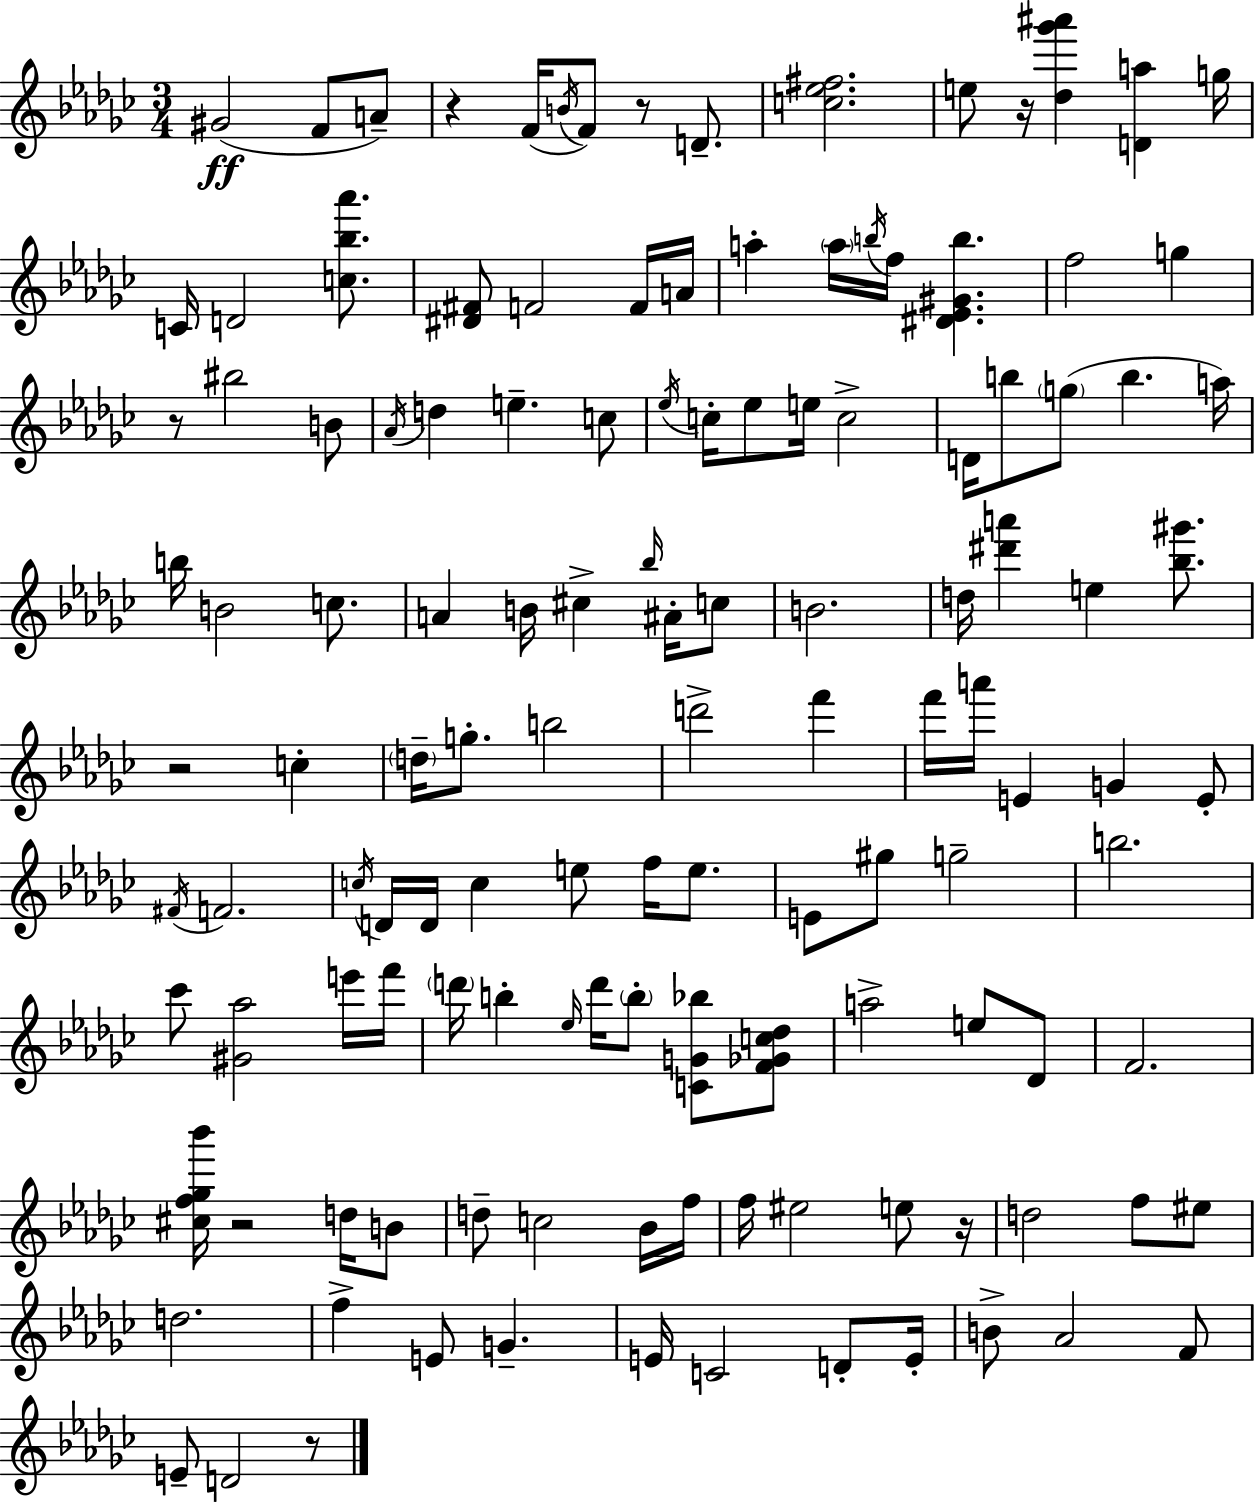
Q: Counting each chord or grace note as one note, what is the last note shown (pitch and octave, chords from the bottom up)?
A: D4